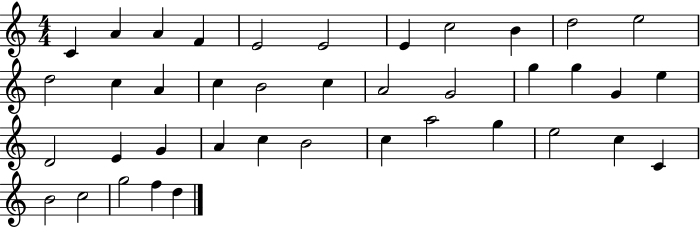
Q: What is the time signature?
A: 4/4